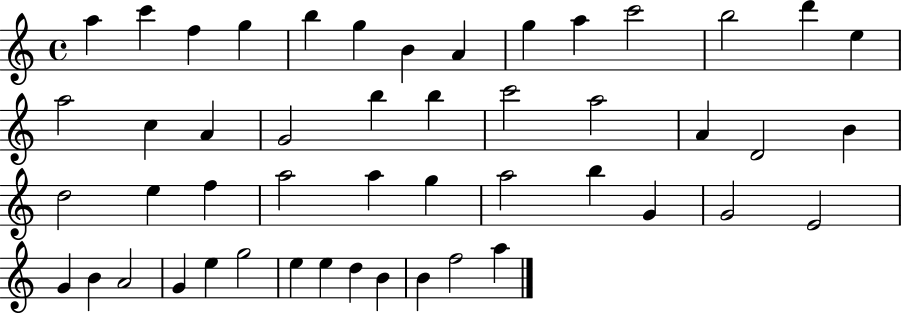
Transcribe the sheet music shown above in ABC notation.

X:1
T:
M:C
L:1/8
K:C
a2 c'2 f2 g2 | b2 g2 B2 A2 | g2 a2 c'4 | b4 d'2 e2 |
a4 c2 A2 | G4 b2 b2 | c'4 a4 | A2 D4 B2 |
d4 e2 f2 | a4 a2 g2 | a4 b2 G2 | G4 E4 |
G2 B2 A4 | G2 e2 g4 | e2 e2 d2 B2 | B2 f4 a2 |]